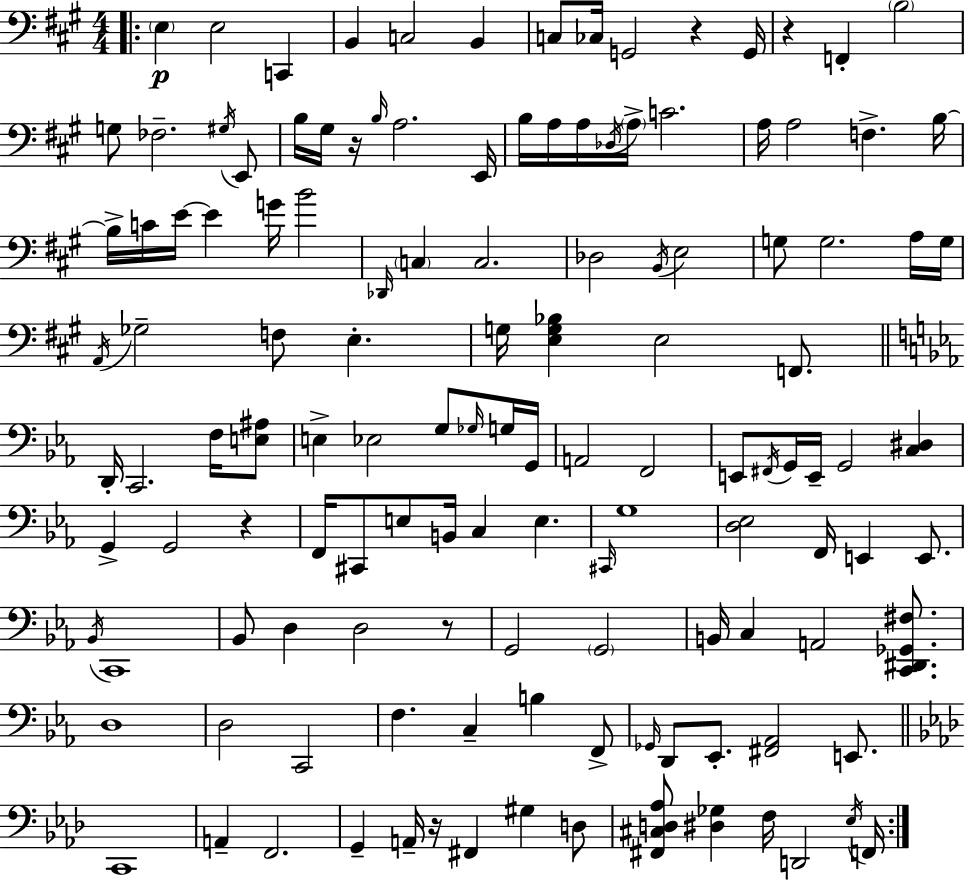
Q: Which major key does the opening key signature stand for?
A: A major